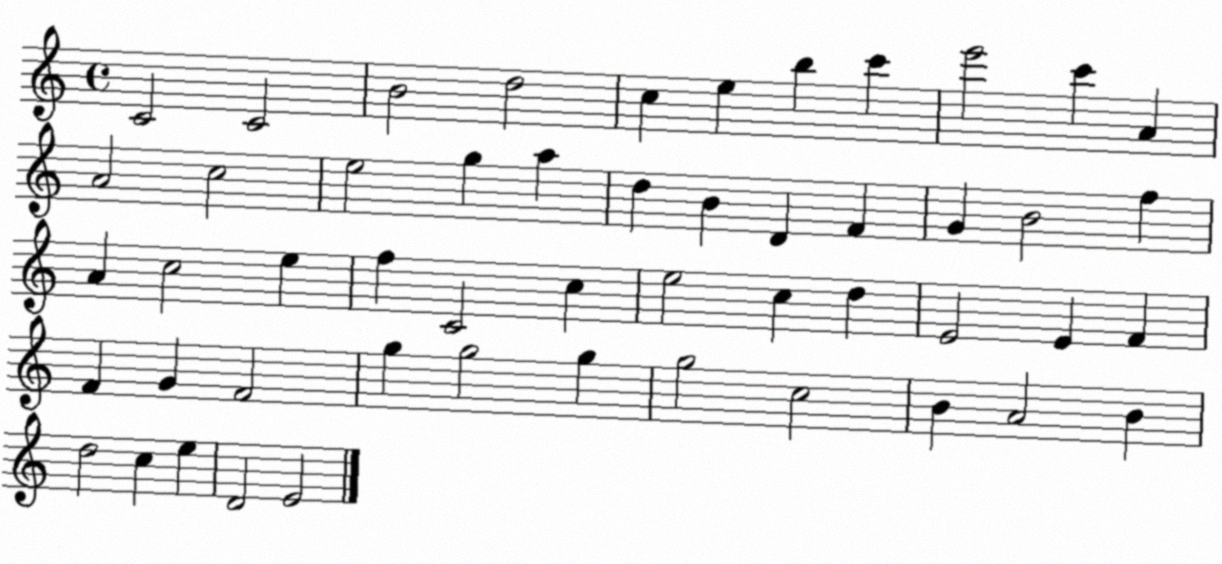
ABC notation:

X:1
T:
M:C
L:1/8
K:C
C4 C4 | B4 d4 | c2 e2 b2 c'2 | e'4 c'2 A2 |
A4 c4 | e4 g2 a2 | d2 B2 D2 F2 | G2 B4 f2 |
A2 c4 e2 | f2 C4 c2 | e4 c2 d2 | E4 E2 F2 |
F2 G2 F4 | g2 g4 g2 | g4 c4 | B2 A4 B2 |
d4 c2 e2 | D4 E4 |]